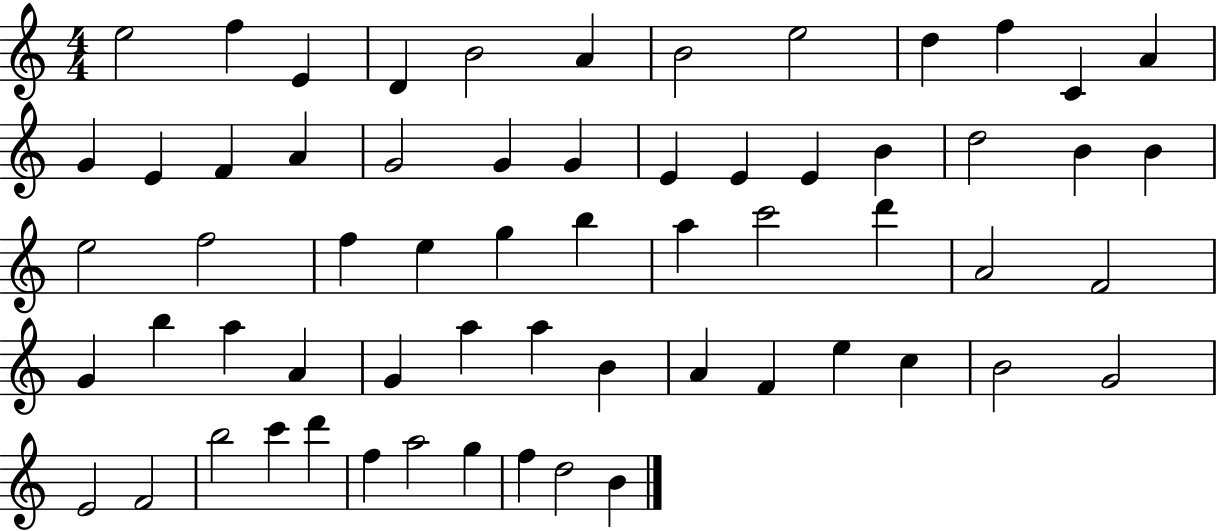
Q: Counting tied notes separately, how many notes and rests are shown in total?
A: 62